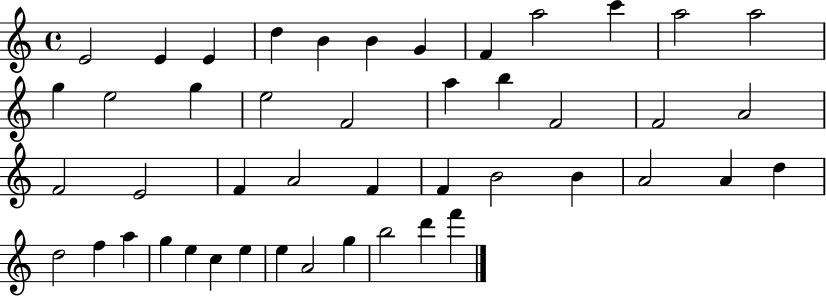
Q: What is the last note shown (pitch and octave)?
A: F6